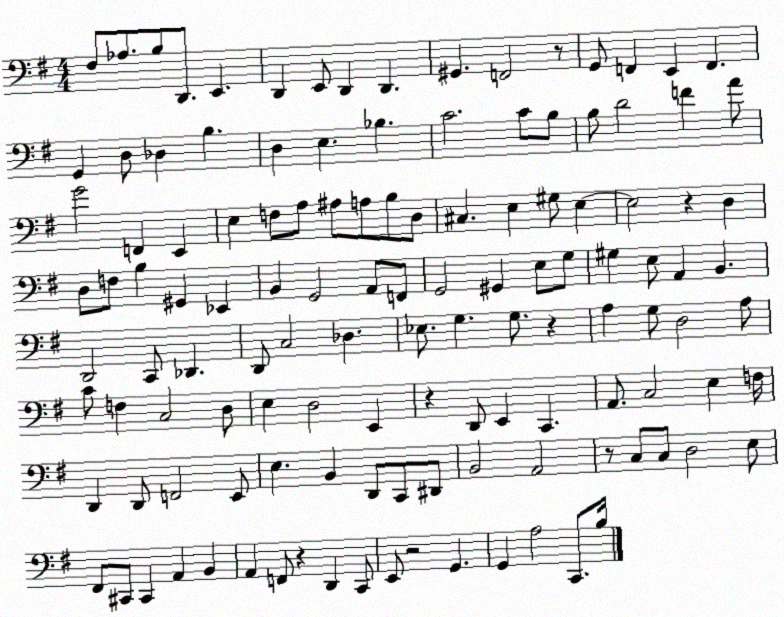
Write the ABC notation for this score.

X:1
T:
M:4/4
L:1/8
K:G clef=bass
F, _A,3/2 B, D,,3/2 E,,3 | D,,2 E,, D,,2 D,,3 | ^G,,3 =F,,4 z | G,, =F,,2 E,,2 =F,,3 |
G,,2 D, _D,2 B,3 | D,2 E,3 _B,3 | C6 C B, | B, D4 =F2 A |
G4 =F,,2 E,,2 | E,2 =F, A, ^A, =A, B, D, | ^C,3 E,2 ^G, E,2- | E,4 z2 D,2 |
D, =F, B,2 ^G,,2 _E,,2 | B,,2 G,,4 A,, =F,, | G,,4 ^G,,2 E, =G, | ^G,2 E, A,,2 B,,3 |
D,,4 C,, _D,,3 | D,, C,4 _D,3 | _E,3/2 G,3 G,3/2 z2 | A,2 G, D,4 A, |
C =F,2 C,4 D, | E,2 D,4 E,,2 | z2 D,, E,,2 C,,3 | A,,3/2 C,4 E,2 =F,/2 |
D,,2 D,, =F,,4 E,, | E,3 B,,2 D,, C,, ^D,, | B,,4 A,,4 | z C, C, D,4 E, |
F,, ^C,, ^C,,2 A,,2 B,,2 | A,,2 =F,, z2 D,,2 C,, | E,, z4 G,,3 | G,,2 A,4 C,,3/2 B,/2 |]